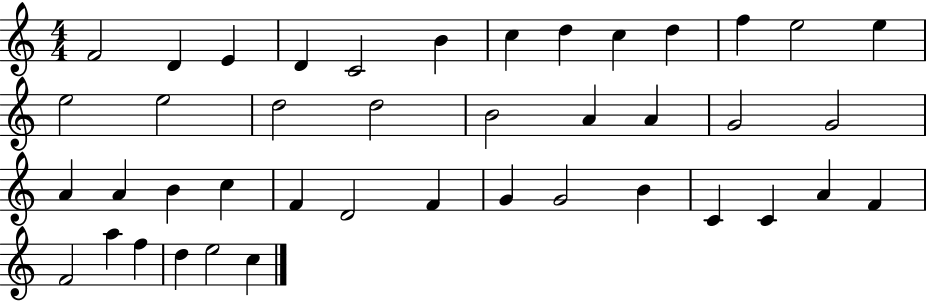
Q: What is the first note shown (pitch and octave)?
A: F4